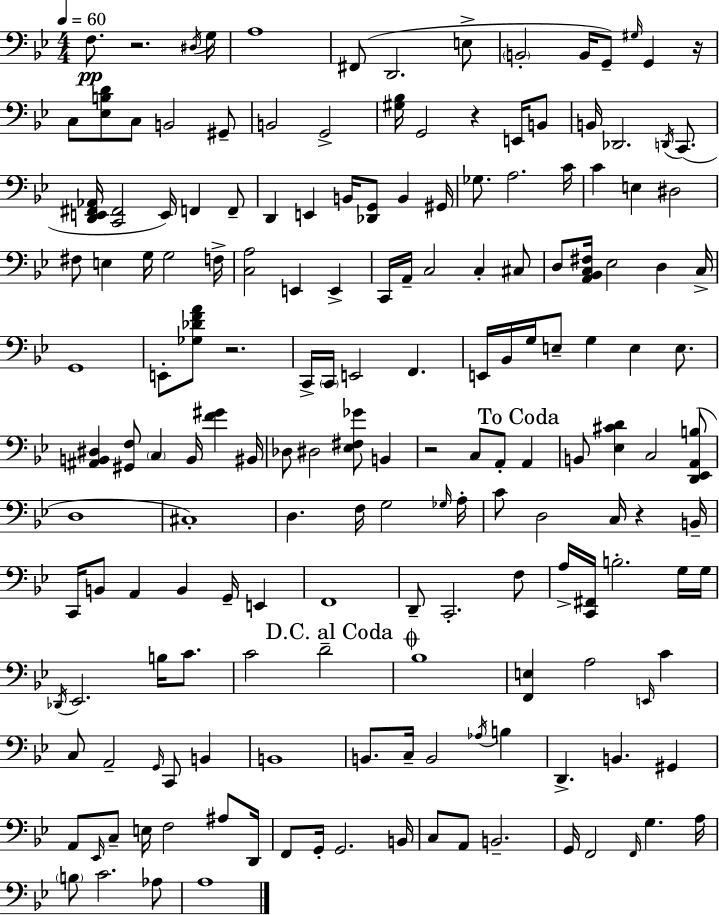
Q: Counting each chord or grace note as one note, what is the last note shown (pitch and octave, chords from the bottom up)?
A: A3